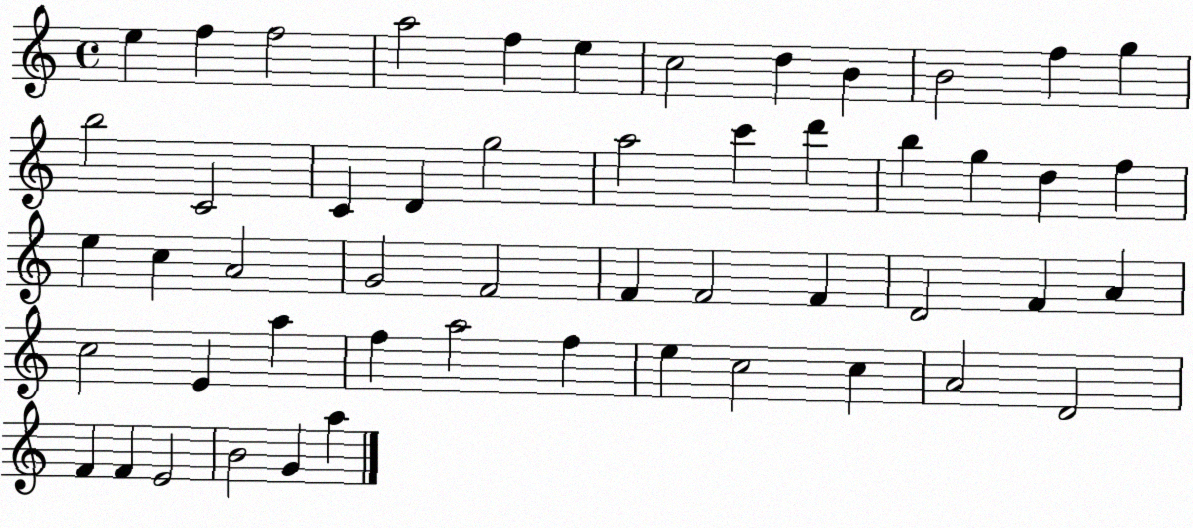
X:1
T:
M:C
L:1/8
K:C
e2 f2 f4 | a4 f2 e2 | c4 d2 B2 | B4 f2 g2 |
b4 C4 | C2 D2 g4 | a4 c'2 d'2 | b2 g2 d2 f2 |
e2 c2 A4 | G4 F4 | F2 F4 F2 | D4 F2 A2 |
c4 E2 a2 | f2 a4 f2 | e2 c4 c2 | A4 D4 |
F2 F2 E4 | B4 G2 a2 |]